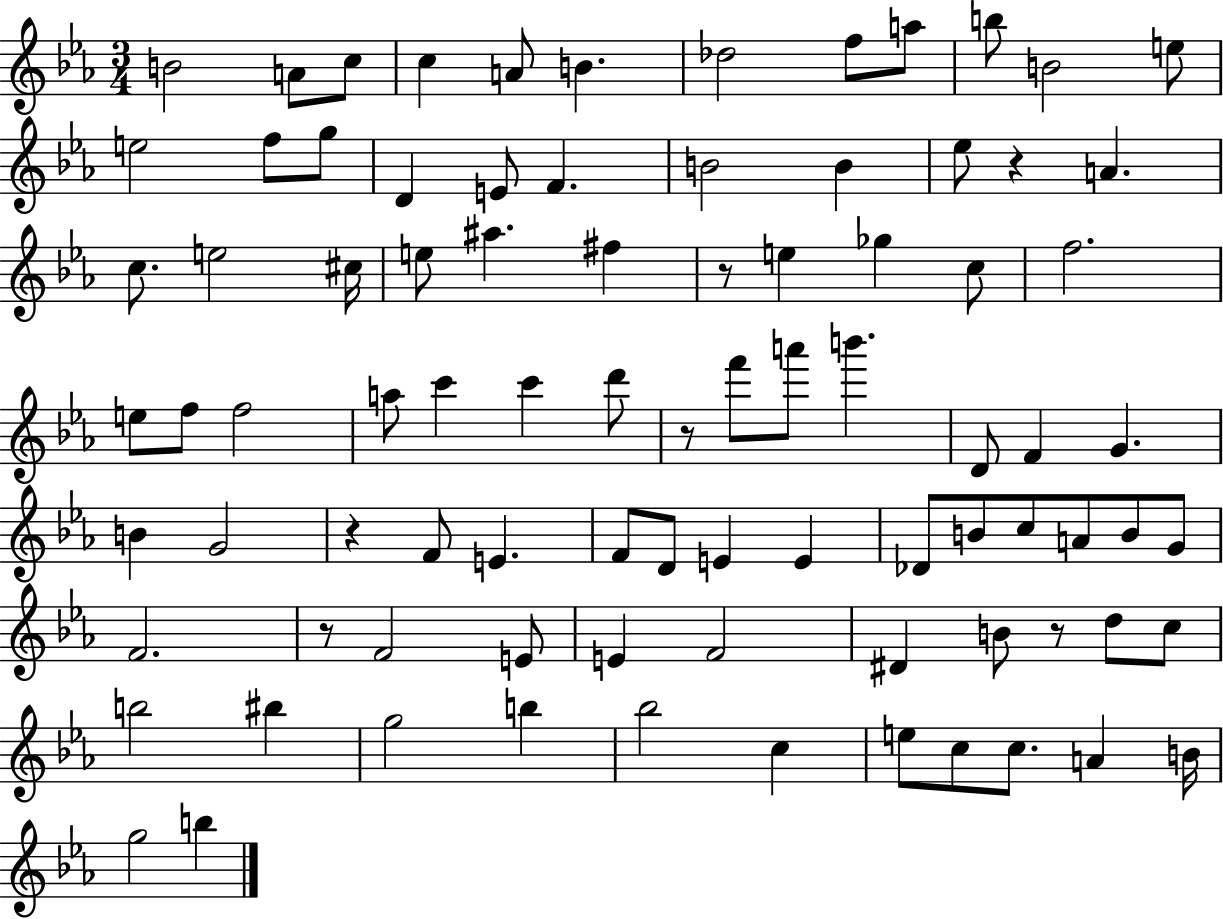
{
  \clef treble
  \numericTimeSignature
  \time 3/4
  \key ees \major
  b'2 a'8 c''8 | c''4 a'8 b'4. | des''2 f''8 a''8 | b''8 b'2 e''8 | \break e''2 f''8 g''8 | d'4 e'8 f'4. | b'2 b'4 | ees''8 r4 a'4. | \break c''8. e''2 cis''16 | e''8 ais''4. fis''4 | r8 e''4 ges''4 c''8 | f''2. | \break e''8 f''8 f''2 | a''8 c'''4 c'''4 d'''8 | r8 f'''8 a'''8 b'''4. | d'8 f'4 g'4. | \break b'4 g'2 | r4 f'8 e'4. | f'8 d'8 e'4 e'4 | des'8 b'8 c''8 a'8 b'8 g'8 | \break f'2. | r8 f'2 e'8 | e'4 f'2 | dis'4 b'8 r8 d''8 c''8 | \break b''2 bis''4 | g''2 b''4 | bes''2 c''4 | e''8 c''8 c''8. a'4 b'16 | \break g''2 b''4 | \bar "|."
}